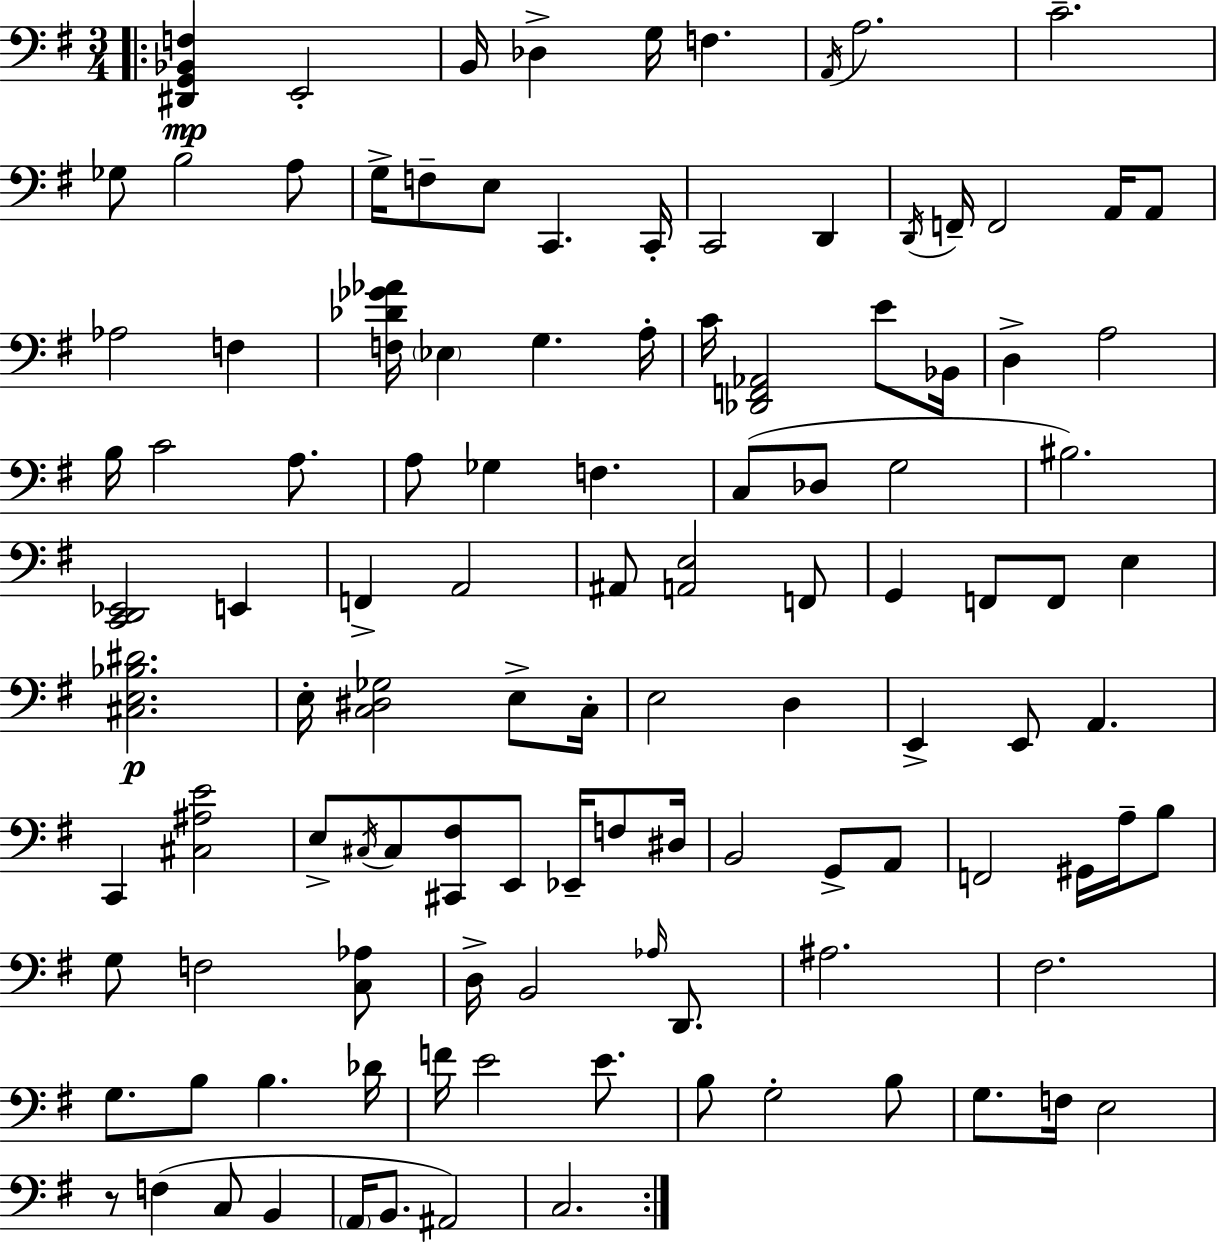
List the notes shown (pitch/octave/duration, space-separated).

[D#2,G2,Bb2,F3]/q E2/h B2/s Db3/q G3/s F3/q. {A2/s} A3/h. C4/h. Gb3/e B3/h A3/e G3/s F3/e E3/e C2/q. C2/s C2/h D2/q {D2/s} F2/s F2/h A2/s A2/e Ab3/h F3/q [F3,Db4,Gb4,Ab4]/s Eb3/q G3/q. A3/s C4/s [Db2,F2,Ab2]/h E4/e Bb2/s D3/q A3/h B3/s C4/h A3/e. A3/e Gb3/q F3/q. C3/e Db3/e G3/h B#3/h. [C2,D2,Eb2]/h E2/q F2/q A2/h A#2/e [A2,E3]/h F2/e G2/q F2/e F2/e E3/q [C#3,E3,Bb3,D#4]/h. E3/s [C3,D#3,Gb3]/h E3/e C3/s E3/h D3/q E2/q E2/e A2/q. C2/q [C#3,A#3,E4]/h E3/e {C#3/s} C#3/e [C#2,F#3]/e E2/e Eb2/s F3/e D#3/s B2/h G2/e A2/e F2/h G#2/s A3/s B3/e G3/e F3/h [C3,Ab3]/e D3/s B2/h {Ab3/s} D2/e. A#3/h. F#3/h. G3/e. B3/e B3/q. Db4/s F4/s E4/h E4/e. B3/e G3/h B3/e G3/e. F3/s E3/h R/e F3/q C3/e B2/q A2/s B2/e. A#2/h C3/h.